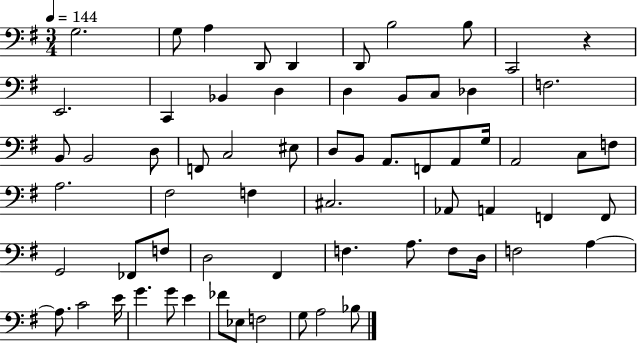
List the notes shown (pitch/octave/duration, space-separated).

G3/h. G3/e A3/q D2/e D2/q D2/e B3/h B3/e C2/h R/q E2/h. C2/q Bb2/q D3/q D3/q B2/e C3/e Db3/q F3/h. B2/e B2/h D3/e F2/e C3/h E#3/e D3/e B2/e A2/e. F2/e A2/e G3/s A2/h C3/e F3/e A3/h. F#3/h F3/q C#3/h. Ab2/e A2/q F2/q F2/e G2/h Fb2/e F3/e D3/h F#2/q F3/q. A3/e. F3/e D3/s F3/h A3/q A3/e. C4/h E4/s G4/q. G4/e E4/q Fb4/e Eb3/e F3/h G3/e A3/h Bb3/e